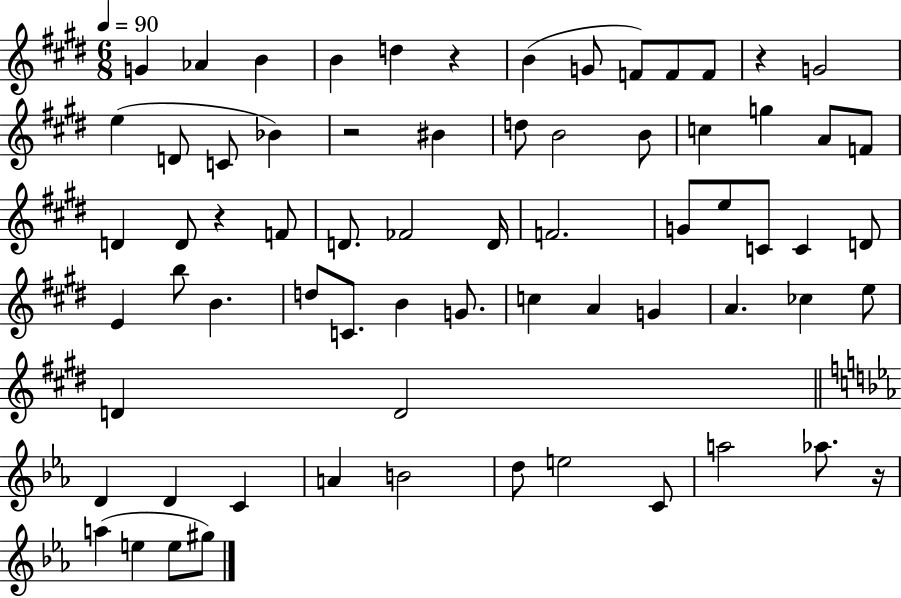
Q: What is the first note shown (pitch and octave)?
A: G4